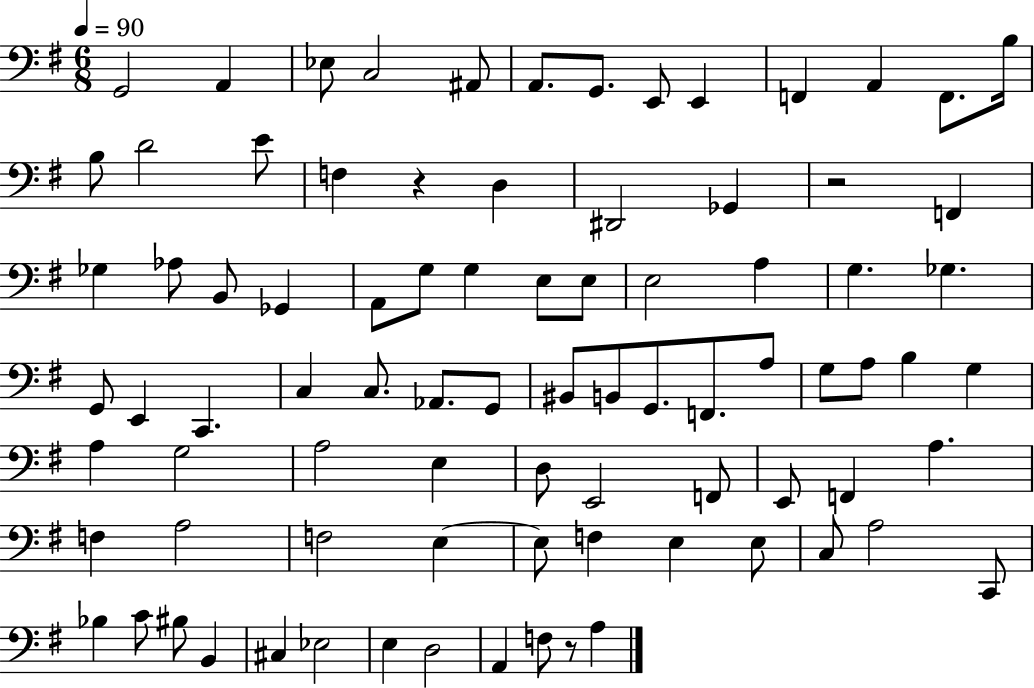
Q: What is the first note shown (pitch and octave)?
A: G2